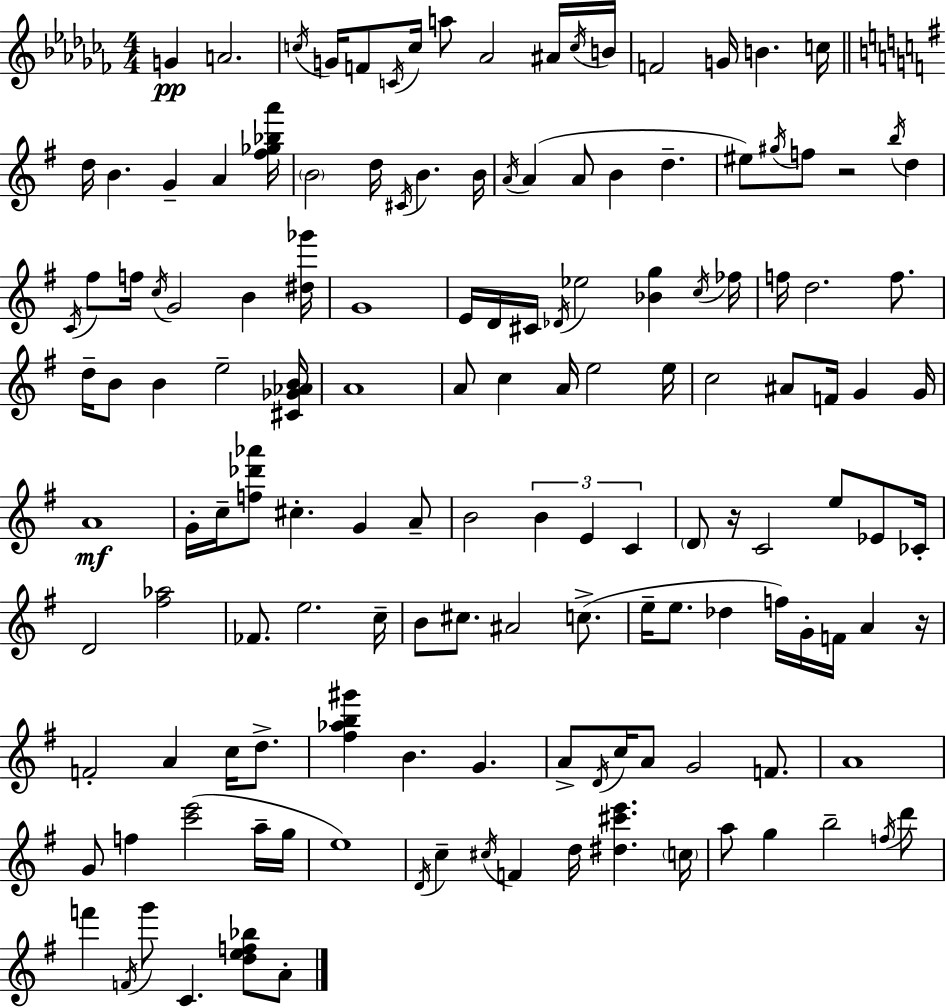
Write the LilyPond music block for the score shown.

{
  \clef treble
  \numericTimeSignature
  \time 4/4
  \key aes \minor
  g'4\pp a'2. | \acciaccatura { c''16 } g'16 f'8 \acciaccatura { c'16 } c''16 a''8 aes'2 ais'16 \acciaccatura { c''16 } b'16 | f'2 g'16 b'4. c''16 | \bar "||" \break \key g \major d''16 b'4. g'4-- a'4 <fis'' ges'' bes'' a'''>16 | \parenthesize b'2 d''16 \acciaccatura { cis'16 } b'4. b'16 | \acciaccatura { a'16 }( a'4 a'8 b'4 d''4.-- | eis''8) \acciaccatura { gis''16 } f''8 r2 \acciaccatura { b''16 } d''4 | \break \acciaccatura { c'16 } fis''8 f''16 \acciaccatura { c''16 } g'2 b'4 <dis'' ges'''>16 | g'1 | e'16 d'16 cis'16 \acciaccatura { des'16 } ees''2 <bes' g''>4 \acciaccatura { c''16 } fes''16 | f''16 d''2. f''8. | \break d''16-- b'8 b'4 e''2-- <cis' ges' aes' b'>16 | a'1 | a'8 c''4 a'16 e''2 e''16 | c''2 ais'8 f'16 g'4 g'16 | \break a'1\mf | g'16-. c''16-- <f'' des''' aes'''>8 cis''4.-. g'4 a'8-- | b'2 \tuplet 3/2 { b'4 e'4 c'4 } | \parenthesize d'8 r16 c'2 e''8 ees'8 ces'16-. | \break d'2 <fis'' aes''>2 | fes'8. e''2. c''16-- | b'8 cis''8. ais'2 c''8.->( | e''16-- e''8. des''4 f''16) g'16-. f'16 a'4 r16 | \break f'2-. a'4 c''16 d''8.-> | <fis'' aes'' b'' gis'''>4 b'4. g'4. | a'8-> \acciaccatura { d'16 } c''16 a'8 g'2 f'8. | a'1 | \break g'8 f''4 <c''' e'''>2( a''16-- g''16 | e''1) | \acciaccatura { d'16 } c''4-- \acciaccatura { cis''16 } f'4 d''16 <dis'' cis''' e'''>4. \parenthesize c''16 | a''8 g''4 b''2-- \acciaccatura { f''16 } d'''8 | \break f'''4 \acciaccatura { f'16 } g'''8 c'4. <d'' e'' f'' bes''>8 a'8-. | \bar "|."
}